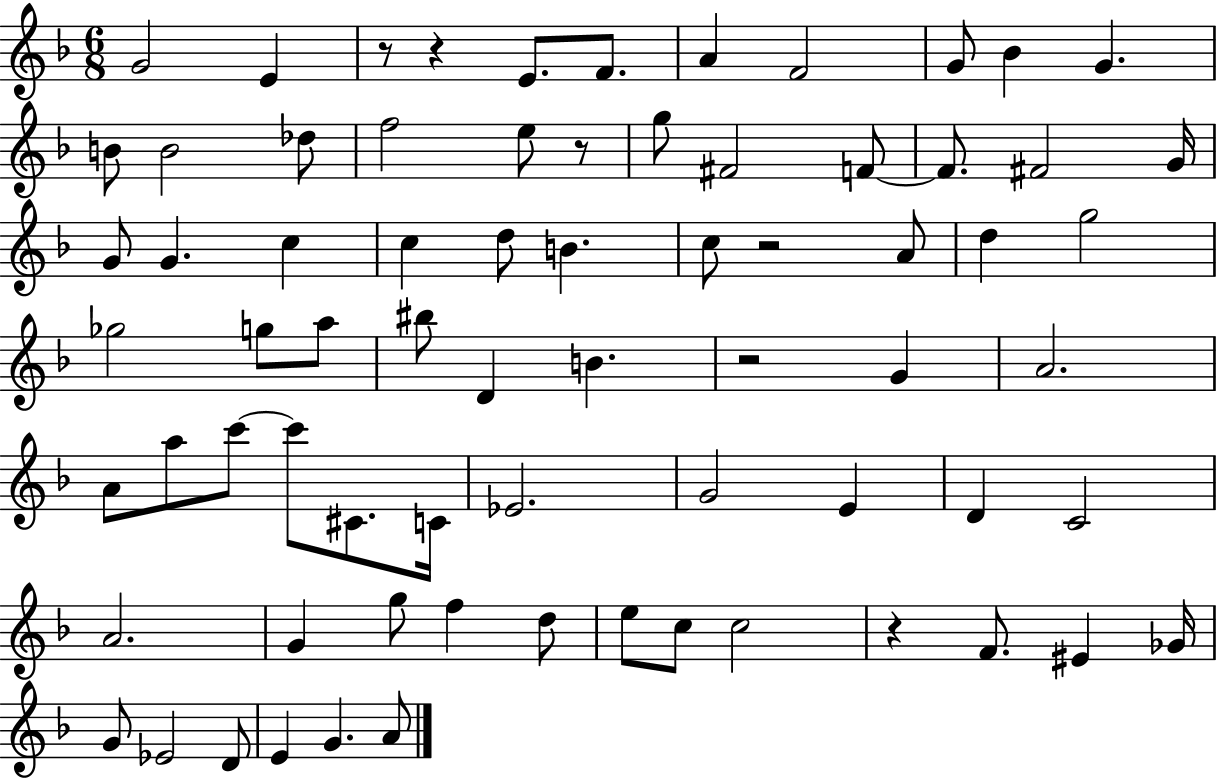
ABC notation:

X:1
T:
M:6/8
L:1/8
K:F
G4 E2 | z z2 E3/2 F3/2 | A2 F4 | G B2 G3 |
=B =B4 _d | f4 e z | g ^F4 =F- | F3/2 ^F4 G/2 |
G G3 c2 | c2 d =B3 | c z4 A | d2 g4 |
_g4 =g a | ^b D2 =B3 | z4 G2 | A6 |
A a c'- c' ^C3/2 =C/2 | _E6 | G4 E2 | D2 C4 |
A6 | G2 g f2 d | e c c4 | z2 F3/2 ^E2 _G/2 |
G _E4 D | E2 G3 A |]